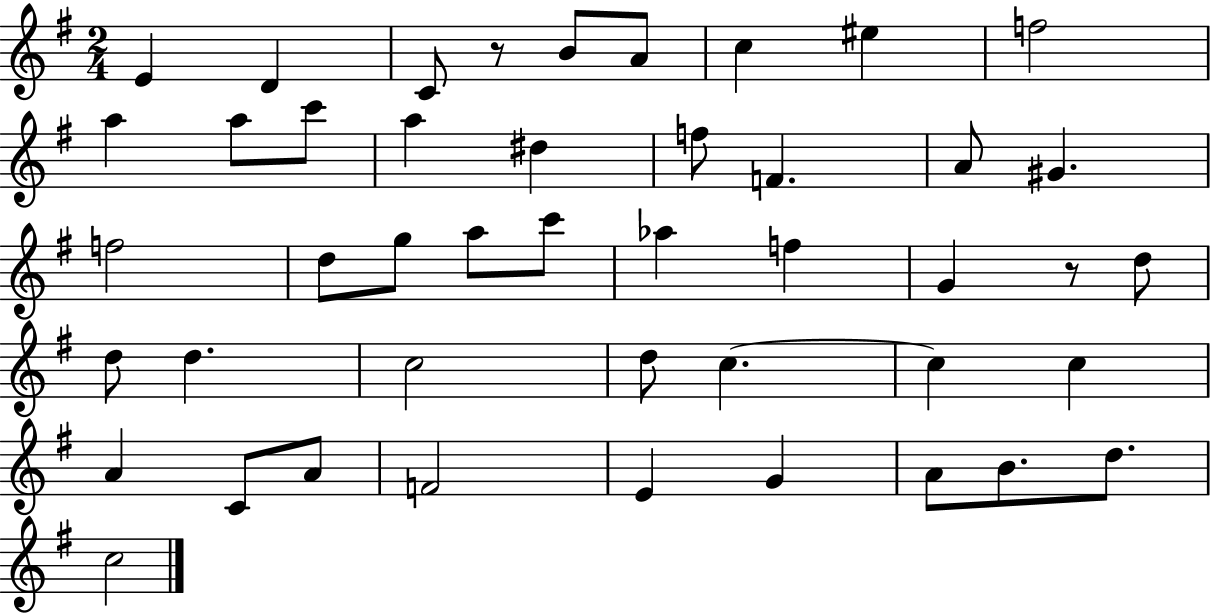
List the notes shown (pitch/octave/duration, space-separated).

E4/q D4/q C4/e R/e B4/e A4/e C5/q E#5/q F5/h A5/q A5/e C6/e A5/q D#5/q F5/e F4/q. A4/e G#4/q. F5/h D5/e G5/e A5/e C6/e Ab5/q F5/q G4/q R/e D5/e D5/e D5/q. C5/h D5/e C5/q. C5/q C5/q A4/q C4/e A4/e F4/h E4/q G4/q A4/e B4/e. D5/e. C5/h